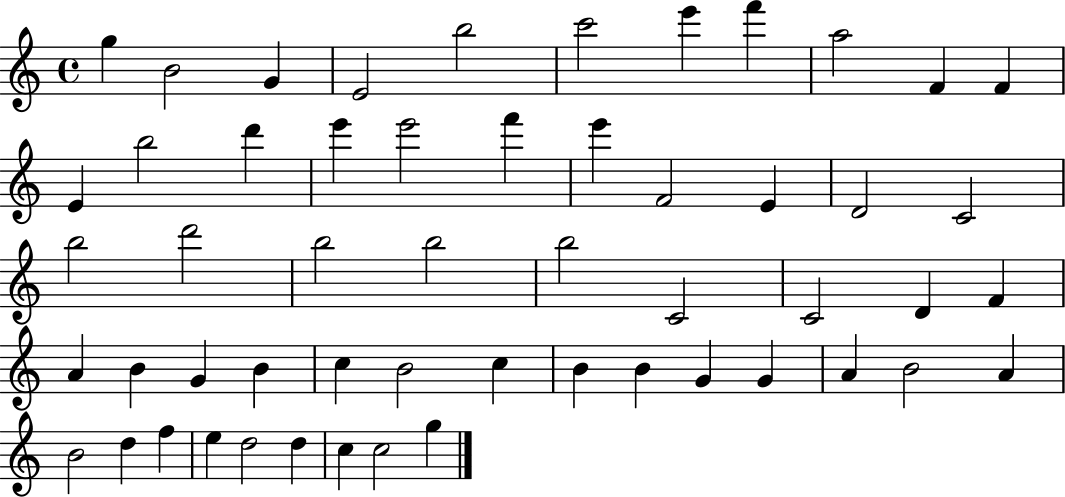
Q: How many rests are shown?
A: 0